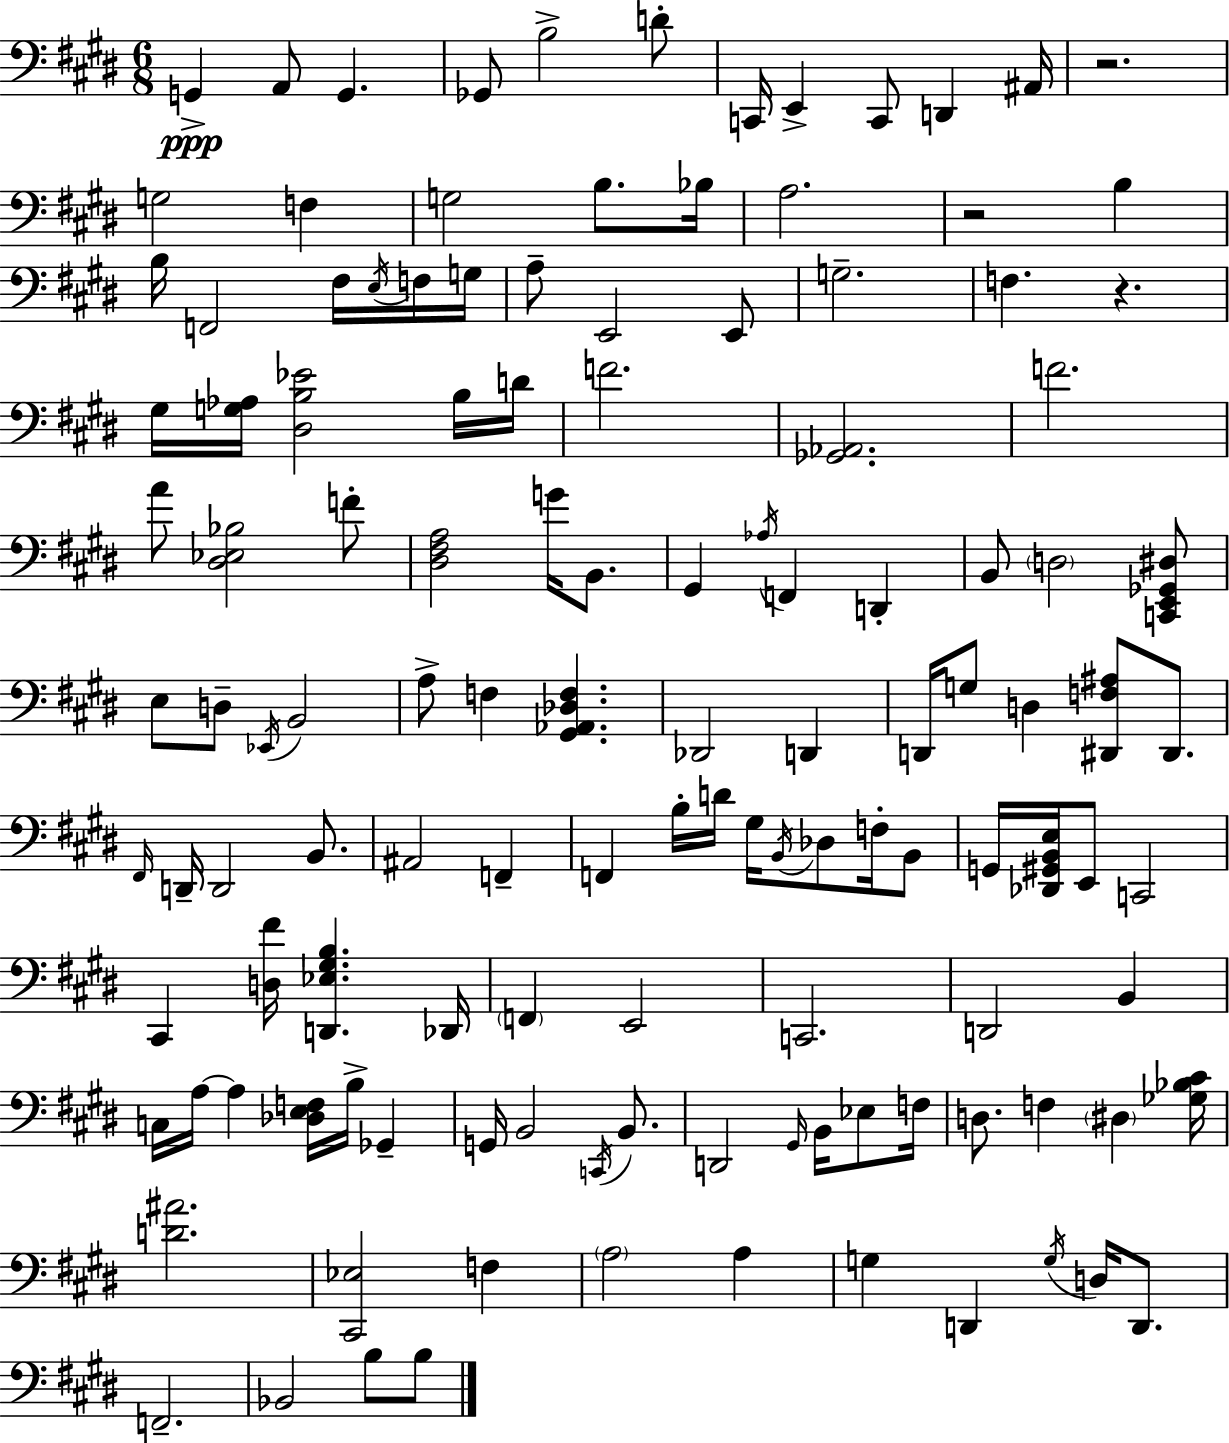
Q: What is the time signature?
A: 6/8